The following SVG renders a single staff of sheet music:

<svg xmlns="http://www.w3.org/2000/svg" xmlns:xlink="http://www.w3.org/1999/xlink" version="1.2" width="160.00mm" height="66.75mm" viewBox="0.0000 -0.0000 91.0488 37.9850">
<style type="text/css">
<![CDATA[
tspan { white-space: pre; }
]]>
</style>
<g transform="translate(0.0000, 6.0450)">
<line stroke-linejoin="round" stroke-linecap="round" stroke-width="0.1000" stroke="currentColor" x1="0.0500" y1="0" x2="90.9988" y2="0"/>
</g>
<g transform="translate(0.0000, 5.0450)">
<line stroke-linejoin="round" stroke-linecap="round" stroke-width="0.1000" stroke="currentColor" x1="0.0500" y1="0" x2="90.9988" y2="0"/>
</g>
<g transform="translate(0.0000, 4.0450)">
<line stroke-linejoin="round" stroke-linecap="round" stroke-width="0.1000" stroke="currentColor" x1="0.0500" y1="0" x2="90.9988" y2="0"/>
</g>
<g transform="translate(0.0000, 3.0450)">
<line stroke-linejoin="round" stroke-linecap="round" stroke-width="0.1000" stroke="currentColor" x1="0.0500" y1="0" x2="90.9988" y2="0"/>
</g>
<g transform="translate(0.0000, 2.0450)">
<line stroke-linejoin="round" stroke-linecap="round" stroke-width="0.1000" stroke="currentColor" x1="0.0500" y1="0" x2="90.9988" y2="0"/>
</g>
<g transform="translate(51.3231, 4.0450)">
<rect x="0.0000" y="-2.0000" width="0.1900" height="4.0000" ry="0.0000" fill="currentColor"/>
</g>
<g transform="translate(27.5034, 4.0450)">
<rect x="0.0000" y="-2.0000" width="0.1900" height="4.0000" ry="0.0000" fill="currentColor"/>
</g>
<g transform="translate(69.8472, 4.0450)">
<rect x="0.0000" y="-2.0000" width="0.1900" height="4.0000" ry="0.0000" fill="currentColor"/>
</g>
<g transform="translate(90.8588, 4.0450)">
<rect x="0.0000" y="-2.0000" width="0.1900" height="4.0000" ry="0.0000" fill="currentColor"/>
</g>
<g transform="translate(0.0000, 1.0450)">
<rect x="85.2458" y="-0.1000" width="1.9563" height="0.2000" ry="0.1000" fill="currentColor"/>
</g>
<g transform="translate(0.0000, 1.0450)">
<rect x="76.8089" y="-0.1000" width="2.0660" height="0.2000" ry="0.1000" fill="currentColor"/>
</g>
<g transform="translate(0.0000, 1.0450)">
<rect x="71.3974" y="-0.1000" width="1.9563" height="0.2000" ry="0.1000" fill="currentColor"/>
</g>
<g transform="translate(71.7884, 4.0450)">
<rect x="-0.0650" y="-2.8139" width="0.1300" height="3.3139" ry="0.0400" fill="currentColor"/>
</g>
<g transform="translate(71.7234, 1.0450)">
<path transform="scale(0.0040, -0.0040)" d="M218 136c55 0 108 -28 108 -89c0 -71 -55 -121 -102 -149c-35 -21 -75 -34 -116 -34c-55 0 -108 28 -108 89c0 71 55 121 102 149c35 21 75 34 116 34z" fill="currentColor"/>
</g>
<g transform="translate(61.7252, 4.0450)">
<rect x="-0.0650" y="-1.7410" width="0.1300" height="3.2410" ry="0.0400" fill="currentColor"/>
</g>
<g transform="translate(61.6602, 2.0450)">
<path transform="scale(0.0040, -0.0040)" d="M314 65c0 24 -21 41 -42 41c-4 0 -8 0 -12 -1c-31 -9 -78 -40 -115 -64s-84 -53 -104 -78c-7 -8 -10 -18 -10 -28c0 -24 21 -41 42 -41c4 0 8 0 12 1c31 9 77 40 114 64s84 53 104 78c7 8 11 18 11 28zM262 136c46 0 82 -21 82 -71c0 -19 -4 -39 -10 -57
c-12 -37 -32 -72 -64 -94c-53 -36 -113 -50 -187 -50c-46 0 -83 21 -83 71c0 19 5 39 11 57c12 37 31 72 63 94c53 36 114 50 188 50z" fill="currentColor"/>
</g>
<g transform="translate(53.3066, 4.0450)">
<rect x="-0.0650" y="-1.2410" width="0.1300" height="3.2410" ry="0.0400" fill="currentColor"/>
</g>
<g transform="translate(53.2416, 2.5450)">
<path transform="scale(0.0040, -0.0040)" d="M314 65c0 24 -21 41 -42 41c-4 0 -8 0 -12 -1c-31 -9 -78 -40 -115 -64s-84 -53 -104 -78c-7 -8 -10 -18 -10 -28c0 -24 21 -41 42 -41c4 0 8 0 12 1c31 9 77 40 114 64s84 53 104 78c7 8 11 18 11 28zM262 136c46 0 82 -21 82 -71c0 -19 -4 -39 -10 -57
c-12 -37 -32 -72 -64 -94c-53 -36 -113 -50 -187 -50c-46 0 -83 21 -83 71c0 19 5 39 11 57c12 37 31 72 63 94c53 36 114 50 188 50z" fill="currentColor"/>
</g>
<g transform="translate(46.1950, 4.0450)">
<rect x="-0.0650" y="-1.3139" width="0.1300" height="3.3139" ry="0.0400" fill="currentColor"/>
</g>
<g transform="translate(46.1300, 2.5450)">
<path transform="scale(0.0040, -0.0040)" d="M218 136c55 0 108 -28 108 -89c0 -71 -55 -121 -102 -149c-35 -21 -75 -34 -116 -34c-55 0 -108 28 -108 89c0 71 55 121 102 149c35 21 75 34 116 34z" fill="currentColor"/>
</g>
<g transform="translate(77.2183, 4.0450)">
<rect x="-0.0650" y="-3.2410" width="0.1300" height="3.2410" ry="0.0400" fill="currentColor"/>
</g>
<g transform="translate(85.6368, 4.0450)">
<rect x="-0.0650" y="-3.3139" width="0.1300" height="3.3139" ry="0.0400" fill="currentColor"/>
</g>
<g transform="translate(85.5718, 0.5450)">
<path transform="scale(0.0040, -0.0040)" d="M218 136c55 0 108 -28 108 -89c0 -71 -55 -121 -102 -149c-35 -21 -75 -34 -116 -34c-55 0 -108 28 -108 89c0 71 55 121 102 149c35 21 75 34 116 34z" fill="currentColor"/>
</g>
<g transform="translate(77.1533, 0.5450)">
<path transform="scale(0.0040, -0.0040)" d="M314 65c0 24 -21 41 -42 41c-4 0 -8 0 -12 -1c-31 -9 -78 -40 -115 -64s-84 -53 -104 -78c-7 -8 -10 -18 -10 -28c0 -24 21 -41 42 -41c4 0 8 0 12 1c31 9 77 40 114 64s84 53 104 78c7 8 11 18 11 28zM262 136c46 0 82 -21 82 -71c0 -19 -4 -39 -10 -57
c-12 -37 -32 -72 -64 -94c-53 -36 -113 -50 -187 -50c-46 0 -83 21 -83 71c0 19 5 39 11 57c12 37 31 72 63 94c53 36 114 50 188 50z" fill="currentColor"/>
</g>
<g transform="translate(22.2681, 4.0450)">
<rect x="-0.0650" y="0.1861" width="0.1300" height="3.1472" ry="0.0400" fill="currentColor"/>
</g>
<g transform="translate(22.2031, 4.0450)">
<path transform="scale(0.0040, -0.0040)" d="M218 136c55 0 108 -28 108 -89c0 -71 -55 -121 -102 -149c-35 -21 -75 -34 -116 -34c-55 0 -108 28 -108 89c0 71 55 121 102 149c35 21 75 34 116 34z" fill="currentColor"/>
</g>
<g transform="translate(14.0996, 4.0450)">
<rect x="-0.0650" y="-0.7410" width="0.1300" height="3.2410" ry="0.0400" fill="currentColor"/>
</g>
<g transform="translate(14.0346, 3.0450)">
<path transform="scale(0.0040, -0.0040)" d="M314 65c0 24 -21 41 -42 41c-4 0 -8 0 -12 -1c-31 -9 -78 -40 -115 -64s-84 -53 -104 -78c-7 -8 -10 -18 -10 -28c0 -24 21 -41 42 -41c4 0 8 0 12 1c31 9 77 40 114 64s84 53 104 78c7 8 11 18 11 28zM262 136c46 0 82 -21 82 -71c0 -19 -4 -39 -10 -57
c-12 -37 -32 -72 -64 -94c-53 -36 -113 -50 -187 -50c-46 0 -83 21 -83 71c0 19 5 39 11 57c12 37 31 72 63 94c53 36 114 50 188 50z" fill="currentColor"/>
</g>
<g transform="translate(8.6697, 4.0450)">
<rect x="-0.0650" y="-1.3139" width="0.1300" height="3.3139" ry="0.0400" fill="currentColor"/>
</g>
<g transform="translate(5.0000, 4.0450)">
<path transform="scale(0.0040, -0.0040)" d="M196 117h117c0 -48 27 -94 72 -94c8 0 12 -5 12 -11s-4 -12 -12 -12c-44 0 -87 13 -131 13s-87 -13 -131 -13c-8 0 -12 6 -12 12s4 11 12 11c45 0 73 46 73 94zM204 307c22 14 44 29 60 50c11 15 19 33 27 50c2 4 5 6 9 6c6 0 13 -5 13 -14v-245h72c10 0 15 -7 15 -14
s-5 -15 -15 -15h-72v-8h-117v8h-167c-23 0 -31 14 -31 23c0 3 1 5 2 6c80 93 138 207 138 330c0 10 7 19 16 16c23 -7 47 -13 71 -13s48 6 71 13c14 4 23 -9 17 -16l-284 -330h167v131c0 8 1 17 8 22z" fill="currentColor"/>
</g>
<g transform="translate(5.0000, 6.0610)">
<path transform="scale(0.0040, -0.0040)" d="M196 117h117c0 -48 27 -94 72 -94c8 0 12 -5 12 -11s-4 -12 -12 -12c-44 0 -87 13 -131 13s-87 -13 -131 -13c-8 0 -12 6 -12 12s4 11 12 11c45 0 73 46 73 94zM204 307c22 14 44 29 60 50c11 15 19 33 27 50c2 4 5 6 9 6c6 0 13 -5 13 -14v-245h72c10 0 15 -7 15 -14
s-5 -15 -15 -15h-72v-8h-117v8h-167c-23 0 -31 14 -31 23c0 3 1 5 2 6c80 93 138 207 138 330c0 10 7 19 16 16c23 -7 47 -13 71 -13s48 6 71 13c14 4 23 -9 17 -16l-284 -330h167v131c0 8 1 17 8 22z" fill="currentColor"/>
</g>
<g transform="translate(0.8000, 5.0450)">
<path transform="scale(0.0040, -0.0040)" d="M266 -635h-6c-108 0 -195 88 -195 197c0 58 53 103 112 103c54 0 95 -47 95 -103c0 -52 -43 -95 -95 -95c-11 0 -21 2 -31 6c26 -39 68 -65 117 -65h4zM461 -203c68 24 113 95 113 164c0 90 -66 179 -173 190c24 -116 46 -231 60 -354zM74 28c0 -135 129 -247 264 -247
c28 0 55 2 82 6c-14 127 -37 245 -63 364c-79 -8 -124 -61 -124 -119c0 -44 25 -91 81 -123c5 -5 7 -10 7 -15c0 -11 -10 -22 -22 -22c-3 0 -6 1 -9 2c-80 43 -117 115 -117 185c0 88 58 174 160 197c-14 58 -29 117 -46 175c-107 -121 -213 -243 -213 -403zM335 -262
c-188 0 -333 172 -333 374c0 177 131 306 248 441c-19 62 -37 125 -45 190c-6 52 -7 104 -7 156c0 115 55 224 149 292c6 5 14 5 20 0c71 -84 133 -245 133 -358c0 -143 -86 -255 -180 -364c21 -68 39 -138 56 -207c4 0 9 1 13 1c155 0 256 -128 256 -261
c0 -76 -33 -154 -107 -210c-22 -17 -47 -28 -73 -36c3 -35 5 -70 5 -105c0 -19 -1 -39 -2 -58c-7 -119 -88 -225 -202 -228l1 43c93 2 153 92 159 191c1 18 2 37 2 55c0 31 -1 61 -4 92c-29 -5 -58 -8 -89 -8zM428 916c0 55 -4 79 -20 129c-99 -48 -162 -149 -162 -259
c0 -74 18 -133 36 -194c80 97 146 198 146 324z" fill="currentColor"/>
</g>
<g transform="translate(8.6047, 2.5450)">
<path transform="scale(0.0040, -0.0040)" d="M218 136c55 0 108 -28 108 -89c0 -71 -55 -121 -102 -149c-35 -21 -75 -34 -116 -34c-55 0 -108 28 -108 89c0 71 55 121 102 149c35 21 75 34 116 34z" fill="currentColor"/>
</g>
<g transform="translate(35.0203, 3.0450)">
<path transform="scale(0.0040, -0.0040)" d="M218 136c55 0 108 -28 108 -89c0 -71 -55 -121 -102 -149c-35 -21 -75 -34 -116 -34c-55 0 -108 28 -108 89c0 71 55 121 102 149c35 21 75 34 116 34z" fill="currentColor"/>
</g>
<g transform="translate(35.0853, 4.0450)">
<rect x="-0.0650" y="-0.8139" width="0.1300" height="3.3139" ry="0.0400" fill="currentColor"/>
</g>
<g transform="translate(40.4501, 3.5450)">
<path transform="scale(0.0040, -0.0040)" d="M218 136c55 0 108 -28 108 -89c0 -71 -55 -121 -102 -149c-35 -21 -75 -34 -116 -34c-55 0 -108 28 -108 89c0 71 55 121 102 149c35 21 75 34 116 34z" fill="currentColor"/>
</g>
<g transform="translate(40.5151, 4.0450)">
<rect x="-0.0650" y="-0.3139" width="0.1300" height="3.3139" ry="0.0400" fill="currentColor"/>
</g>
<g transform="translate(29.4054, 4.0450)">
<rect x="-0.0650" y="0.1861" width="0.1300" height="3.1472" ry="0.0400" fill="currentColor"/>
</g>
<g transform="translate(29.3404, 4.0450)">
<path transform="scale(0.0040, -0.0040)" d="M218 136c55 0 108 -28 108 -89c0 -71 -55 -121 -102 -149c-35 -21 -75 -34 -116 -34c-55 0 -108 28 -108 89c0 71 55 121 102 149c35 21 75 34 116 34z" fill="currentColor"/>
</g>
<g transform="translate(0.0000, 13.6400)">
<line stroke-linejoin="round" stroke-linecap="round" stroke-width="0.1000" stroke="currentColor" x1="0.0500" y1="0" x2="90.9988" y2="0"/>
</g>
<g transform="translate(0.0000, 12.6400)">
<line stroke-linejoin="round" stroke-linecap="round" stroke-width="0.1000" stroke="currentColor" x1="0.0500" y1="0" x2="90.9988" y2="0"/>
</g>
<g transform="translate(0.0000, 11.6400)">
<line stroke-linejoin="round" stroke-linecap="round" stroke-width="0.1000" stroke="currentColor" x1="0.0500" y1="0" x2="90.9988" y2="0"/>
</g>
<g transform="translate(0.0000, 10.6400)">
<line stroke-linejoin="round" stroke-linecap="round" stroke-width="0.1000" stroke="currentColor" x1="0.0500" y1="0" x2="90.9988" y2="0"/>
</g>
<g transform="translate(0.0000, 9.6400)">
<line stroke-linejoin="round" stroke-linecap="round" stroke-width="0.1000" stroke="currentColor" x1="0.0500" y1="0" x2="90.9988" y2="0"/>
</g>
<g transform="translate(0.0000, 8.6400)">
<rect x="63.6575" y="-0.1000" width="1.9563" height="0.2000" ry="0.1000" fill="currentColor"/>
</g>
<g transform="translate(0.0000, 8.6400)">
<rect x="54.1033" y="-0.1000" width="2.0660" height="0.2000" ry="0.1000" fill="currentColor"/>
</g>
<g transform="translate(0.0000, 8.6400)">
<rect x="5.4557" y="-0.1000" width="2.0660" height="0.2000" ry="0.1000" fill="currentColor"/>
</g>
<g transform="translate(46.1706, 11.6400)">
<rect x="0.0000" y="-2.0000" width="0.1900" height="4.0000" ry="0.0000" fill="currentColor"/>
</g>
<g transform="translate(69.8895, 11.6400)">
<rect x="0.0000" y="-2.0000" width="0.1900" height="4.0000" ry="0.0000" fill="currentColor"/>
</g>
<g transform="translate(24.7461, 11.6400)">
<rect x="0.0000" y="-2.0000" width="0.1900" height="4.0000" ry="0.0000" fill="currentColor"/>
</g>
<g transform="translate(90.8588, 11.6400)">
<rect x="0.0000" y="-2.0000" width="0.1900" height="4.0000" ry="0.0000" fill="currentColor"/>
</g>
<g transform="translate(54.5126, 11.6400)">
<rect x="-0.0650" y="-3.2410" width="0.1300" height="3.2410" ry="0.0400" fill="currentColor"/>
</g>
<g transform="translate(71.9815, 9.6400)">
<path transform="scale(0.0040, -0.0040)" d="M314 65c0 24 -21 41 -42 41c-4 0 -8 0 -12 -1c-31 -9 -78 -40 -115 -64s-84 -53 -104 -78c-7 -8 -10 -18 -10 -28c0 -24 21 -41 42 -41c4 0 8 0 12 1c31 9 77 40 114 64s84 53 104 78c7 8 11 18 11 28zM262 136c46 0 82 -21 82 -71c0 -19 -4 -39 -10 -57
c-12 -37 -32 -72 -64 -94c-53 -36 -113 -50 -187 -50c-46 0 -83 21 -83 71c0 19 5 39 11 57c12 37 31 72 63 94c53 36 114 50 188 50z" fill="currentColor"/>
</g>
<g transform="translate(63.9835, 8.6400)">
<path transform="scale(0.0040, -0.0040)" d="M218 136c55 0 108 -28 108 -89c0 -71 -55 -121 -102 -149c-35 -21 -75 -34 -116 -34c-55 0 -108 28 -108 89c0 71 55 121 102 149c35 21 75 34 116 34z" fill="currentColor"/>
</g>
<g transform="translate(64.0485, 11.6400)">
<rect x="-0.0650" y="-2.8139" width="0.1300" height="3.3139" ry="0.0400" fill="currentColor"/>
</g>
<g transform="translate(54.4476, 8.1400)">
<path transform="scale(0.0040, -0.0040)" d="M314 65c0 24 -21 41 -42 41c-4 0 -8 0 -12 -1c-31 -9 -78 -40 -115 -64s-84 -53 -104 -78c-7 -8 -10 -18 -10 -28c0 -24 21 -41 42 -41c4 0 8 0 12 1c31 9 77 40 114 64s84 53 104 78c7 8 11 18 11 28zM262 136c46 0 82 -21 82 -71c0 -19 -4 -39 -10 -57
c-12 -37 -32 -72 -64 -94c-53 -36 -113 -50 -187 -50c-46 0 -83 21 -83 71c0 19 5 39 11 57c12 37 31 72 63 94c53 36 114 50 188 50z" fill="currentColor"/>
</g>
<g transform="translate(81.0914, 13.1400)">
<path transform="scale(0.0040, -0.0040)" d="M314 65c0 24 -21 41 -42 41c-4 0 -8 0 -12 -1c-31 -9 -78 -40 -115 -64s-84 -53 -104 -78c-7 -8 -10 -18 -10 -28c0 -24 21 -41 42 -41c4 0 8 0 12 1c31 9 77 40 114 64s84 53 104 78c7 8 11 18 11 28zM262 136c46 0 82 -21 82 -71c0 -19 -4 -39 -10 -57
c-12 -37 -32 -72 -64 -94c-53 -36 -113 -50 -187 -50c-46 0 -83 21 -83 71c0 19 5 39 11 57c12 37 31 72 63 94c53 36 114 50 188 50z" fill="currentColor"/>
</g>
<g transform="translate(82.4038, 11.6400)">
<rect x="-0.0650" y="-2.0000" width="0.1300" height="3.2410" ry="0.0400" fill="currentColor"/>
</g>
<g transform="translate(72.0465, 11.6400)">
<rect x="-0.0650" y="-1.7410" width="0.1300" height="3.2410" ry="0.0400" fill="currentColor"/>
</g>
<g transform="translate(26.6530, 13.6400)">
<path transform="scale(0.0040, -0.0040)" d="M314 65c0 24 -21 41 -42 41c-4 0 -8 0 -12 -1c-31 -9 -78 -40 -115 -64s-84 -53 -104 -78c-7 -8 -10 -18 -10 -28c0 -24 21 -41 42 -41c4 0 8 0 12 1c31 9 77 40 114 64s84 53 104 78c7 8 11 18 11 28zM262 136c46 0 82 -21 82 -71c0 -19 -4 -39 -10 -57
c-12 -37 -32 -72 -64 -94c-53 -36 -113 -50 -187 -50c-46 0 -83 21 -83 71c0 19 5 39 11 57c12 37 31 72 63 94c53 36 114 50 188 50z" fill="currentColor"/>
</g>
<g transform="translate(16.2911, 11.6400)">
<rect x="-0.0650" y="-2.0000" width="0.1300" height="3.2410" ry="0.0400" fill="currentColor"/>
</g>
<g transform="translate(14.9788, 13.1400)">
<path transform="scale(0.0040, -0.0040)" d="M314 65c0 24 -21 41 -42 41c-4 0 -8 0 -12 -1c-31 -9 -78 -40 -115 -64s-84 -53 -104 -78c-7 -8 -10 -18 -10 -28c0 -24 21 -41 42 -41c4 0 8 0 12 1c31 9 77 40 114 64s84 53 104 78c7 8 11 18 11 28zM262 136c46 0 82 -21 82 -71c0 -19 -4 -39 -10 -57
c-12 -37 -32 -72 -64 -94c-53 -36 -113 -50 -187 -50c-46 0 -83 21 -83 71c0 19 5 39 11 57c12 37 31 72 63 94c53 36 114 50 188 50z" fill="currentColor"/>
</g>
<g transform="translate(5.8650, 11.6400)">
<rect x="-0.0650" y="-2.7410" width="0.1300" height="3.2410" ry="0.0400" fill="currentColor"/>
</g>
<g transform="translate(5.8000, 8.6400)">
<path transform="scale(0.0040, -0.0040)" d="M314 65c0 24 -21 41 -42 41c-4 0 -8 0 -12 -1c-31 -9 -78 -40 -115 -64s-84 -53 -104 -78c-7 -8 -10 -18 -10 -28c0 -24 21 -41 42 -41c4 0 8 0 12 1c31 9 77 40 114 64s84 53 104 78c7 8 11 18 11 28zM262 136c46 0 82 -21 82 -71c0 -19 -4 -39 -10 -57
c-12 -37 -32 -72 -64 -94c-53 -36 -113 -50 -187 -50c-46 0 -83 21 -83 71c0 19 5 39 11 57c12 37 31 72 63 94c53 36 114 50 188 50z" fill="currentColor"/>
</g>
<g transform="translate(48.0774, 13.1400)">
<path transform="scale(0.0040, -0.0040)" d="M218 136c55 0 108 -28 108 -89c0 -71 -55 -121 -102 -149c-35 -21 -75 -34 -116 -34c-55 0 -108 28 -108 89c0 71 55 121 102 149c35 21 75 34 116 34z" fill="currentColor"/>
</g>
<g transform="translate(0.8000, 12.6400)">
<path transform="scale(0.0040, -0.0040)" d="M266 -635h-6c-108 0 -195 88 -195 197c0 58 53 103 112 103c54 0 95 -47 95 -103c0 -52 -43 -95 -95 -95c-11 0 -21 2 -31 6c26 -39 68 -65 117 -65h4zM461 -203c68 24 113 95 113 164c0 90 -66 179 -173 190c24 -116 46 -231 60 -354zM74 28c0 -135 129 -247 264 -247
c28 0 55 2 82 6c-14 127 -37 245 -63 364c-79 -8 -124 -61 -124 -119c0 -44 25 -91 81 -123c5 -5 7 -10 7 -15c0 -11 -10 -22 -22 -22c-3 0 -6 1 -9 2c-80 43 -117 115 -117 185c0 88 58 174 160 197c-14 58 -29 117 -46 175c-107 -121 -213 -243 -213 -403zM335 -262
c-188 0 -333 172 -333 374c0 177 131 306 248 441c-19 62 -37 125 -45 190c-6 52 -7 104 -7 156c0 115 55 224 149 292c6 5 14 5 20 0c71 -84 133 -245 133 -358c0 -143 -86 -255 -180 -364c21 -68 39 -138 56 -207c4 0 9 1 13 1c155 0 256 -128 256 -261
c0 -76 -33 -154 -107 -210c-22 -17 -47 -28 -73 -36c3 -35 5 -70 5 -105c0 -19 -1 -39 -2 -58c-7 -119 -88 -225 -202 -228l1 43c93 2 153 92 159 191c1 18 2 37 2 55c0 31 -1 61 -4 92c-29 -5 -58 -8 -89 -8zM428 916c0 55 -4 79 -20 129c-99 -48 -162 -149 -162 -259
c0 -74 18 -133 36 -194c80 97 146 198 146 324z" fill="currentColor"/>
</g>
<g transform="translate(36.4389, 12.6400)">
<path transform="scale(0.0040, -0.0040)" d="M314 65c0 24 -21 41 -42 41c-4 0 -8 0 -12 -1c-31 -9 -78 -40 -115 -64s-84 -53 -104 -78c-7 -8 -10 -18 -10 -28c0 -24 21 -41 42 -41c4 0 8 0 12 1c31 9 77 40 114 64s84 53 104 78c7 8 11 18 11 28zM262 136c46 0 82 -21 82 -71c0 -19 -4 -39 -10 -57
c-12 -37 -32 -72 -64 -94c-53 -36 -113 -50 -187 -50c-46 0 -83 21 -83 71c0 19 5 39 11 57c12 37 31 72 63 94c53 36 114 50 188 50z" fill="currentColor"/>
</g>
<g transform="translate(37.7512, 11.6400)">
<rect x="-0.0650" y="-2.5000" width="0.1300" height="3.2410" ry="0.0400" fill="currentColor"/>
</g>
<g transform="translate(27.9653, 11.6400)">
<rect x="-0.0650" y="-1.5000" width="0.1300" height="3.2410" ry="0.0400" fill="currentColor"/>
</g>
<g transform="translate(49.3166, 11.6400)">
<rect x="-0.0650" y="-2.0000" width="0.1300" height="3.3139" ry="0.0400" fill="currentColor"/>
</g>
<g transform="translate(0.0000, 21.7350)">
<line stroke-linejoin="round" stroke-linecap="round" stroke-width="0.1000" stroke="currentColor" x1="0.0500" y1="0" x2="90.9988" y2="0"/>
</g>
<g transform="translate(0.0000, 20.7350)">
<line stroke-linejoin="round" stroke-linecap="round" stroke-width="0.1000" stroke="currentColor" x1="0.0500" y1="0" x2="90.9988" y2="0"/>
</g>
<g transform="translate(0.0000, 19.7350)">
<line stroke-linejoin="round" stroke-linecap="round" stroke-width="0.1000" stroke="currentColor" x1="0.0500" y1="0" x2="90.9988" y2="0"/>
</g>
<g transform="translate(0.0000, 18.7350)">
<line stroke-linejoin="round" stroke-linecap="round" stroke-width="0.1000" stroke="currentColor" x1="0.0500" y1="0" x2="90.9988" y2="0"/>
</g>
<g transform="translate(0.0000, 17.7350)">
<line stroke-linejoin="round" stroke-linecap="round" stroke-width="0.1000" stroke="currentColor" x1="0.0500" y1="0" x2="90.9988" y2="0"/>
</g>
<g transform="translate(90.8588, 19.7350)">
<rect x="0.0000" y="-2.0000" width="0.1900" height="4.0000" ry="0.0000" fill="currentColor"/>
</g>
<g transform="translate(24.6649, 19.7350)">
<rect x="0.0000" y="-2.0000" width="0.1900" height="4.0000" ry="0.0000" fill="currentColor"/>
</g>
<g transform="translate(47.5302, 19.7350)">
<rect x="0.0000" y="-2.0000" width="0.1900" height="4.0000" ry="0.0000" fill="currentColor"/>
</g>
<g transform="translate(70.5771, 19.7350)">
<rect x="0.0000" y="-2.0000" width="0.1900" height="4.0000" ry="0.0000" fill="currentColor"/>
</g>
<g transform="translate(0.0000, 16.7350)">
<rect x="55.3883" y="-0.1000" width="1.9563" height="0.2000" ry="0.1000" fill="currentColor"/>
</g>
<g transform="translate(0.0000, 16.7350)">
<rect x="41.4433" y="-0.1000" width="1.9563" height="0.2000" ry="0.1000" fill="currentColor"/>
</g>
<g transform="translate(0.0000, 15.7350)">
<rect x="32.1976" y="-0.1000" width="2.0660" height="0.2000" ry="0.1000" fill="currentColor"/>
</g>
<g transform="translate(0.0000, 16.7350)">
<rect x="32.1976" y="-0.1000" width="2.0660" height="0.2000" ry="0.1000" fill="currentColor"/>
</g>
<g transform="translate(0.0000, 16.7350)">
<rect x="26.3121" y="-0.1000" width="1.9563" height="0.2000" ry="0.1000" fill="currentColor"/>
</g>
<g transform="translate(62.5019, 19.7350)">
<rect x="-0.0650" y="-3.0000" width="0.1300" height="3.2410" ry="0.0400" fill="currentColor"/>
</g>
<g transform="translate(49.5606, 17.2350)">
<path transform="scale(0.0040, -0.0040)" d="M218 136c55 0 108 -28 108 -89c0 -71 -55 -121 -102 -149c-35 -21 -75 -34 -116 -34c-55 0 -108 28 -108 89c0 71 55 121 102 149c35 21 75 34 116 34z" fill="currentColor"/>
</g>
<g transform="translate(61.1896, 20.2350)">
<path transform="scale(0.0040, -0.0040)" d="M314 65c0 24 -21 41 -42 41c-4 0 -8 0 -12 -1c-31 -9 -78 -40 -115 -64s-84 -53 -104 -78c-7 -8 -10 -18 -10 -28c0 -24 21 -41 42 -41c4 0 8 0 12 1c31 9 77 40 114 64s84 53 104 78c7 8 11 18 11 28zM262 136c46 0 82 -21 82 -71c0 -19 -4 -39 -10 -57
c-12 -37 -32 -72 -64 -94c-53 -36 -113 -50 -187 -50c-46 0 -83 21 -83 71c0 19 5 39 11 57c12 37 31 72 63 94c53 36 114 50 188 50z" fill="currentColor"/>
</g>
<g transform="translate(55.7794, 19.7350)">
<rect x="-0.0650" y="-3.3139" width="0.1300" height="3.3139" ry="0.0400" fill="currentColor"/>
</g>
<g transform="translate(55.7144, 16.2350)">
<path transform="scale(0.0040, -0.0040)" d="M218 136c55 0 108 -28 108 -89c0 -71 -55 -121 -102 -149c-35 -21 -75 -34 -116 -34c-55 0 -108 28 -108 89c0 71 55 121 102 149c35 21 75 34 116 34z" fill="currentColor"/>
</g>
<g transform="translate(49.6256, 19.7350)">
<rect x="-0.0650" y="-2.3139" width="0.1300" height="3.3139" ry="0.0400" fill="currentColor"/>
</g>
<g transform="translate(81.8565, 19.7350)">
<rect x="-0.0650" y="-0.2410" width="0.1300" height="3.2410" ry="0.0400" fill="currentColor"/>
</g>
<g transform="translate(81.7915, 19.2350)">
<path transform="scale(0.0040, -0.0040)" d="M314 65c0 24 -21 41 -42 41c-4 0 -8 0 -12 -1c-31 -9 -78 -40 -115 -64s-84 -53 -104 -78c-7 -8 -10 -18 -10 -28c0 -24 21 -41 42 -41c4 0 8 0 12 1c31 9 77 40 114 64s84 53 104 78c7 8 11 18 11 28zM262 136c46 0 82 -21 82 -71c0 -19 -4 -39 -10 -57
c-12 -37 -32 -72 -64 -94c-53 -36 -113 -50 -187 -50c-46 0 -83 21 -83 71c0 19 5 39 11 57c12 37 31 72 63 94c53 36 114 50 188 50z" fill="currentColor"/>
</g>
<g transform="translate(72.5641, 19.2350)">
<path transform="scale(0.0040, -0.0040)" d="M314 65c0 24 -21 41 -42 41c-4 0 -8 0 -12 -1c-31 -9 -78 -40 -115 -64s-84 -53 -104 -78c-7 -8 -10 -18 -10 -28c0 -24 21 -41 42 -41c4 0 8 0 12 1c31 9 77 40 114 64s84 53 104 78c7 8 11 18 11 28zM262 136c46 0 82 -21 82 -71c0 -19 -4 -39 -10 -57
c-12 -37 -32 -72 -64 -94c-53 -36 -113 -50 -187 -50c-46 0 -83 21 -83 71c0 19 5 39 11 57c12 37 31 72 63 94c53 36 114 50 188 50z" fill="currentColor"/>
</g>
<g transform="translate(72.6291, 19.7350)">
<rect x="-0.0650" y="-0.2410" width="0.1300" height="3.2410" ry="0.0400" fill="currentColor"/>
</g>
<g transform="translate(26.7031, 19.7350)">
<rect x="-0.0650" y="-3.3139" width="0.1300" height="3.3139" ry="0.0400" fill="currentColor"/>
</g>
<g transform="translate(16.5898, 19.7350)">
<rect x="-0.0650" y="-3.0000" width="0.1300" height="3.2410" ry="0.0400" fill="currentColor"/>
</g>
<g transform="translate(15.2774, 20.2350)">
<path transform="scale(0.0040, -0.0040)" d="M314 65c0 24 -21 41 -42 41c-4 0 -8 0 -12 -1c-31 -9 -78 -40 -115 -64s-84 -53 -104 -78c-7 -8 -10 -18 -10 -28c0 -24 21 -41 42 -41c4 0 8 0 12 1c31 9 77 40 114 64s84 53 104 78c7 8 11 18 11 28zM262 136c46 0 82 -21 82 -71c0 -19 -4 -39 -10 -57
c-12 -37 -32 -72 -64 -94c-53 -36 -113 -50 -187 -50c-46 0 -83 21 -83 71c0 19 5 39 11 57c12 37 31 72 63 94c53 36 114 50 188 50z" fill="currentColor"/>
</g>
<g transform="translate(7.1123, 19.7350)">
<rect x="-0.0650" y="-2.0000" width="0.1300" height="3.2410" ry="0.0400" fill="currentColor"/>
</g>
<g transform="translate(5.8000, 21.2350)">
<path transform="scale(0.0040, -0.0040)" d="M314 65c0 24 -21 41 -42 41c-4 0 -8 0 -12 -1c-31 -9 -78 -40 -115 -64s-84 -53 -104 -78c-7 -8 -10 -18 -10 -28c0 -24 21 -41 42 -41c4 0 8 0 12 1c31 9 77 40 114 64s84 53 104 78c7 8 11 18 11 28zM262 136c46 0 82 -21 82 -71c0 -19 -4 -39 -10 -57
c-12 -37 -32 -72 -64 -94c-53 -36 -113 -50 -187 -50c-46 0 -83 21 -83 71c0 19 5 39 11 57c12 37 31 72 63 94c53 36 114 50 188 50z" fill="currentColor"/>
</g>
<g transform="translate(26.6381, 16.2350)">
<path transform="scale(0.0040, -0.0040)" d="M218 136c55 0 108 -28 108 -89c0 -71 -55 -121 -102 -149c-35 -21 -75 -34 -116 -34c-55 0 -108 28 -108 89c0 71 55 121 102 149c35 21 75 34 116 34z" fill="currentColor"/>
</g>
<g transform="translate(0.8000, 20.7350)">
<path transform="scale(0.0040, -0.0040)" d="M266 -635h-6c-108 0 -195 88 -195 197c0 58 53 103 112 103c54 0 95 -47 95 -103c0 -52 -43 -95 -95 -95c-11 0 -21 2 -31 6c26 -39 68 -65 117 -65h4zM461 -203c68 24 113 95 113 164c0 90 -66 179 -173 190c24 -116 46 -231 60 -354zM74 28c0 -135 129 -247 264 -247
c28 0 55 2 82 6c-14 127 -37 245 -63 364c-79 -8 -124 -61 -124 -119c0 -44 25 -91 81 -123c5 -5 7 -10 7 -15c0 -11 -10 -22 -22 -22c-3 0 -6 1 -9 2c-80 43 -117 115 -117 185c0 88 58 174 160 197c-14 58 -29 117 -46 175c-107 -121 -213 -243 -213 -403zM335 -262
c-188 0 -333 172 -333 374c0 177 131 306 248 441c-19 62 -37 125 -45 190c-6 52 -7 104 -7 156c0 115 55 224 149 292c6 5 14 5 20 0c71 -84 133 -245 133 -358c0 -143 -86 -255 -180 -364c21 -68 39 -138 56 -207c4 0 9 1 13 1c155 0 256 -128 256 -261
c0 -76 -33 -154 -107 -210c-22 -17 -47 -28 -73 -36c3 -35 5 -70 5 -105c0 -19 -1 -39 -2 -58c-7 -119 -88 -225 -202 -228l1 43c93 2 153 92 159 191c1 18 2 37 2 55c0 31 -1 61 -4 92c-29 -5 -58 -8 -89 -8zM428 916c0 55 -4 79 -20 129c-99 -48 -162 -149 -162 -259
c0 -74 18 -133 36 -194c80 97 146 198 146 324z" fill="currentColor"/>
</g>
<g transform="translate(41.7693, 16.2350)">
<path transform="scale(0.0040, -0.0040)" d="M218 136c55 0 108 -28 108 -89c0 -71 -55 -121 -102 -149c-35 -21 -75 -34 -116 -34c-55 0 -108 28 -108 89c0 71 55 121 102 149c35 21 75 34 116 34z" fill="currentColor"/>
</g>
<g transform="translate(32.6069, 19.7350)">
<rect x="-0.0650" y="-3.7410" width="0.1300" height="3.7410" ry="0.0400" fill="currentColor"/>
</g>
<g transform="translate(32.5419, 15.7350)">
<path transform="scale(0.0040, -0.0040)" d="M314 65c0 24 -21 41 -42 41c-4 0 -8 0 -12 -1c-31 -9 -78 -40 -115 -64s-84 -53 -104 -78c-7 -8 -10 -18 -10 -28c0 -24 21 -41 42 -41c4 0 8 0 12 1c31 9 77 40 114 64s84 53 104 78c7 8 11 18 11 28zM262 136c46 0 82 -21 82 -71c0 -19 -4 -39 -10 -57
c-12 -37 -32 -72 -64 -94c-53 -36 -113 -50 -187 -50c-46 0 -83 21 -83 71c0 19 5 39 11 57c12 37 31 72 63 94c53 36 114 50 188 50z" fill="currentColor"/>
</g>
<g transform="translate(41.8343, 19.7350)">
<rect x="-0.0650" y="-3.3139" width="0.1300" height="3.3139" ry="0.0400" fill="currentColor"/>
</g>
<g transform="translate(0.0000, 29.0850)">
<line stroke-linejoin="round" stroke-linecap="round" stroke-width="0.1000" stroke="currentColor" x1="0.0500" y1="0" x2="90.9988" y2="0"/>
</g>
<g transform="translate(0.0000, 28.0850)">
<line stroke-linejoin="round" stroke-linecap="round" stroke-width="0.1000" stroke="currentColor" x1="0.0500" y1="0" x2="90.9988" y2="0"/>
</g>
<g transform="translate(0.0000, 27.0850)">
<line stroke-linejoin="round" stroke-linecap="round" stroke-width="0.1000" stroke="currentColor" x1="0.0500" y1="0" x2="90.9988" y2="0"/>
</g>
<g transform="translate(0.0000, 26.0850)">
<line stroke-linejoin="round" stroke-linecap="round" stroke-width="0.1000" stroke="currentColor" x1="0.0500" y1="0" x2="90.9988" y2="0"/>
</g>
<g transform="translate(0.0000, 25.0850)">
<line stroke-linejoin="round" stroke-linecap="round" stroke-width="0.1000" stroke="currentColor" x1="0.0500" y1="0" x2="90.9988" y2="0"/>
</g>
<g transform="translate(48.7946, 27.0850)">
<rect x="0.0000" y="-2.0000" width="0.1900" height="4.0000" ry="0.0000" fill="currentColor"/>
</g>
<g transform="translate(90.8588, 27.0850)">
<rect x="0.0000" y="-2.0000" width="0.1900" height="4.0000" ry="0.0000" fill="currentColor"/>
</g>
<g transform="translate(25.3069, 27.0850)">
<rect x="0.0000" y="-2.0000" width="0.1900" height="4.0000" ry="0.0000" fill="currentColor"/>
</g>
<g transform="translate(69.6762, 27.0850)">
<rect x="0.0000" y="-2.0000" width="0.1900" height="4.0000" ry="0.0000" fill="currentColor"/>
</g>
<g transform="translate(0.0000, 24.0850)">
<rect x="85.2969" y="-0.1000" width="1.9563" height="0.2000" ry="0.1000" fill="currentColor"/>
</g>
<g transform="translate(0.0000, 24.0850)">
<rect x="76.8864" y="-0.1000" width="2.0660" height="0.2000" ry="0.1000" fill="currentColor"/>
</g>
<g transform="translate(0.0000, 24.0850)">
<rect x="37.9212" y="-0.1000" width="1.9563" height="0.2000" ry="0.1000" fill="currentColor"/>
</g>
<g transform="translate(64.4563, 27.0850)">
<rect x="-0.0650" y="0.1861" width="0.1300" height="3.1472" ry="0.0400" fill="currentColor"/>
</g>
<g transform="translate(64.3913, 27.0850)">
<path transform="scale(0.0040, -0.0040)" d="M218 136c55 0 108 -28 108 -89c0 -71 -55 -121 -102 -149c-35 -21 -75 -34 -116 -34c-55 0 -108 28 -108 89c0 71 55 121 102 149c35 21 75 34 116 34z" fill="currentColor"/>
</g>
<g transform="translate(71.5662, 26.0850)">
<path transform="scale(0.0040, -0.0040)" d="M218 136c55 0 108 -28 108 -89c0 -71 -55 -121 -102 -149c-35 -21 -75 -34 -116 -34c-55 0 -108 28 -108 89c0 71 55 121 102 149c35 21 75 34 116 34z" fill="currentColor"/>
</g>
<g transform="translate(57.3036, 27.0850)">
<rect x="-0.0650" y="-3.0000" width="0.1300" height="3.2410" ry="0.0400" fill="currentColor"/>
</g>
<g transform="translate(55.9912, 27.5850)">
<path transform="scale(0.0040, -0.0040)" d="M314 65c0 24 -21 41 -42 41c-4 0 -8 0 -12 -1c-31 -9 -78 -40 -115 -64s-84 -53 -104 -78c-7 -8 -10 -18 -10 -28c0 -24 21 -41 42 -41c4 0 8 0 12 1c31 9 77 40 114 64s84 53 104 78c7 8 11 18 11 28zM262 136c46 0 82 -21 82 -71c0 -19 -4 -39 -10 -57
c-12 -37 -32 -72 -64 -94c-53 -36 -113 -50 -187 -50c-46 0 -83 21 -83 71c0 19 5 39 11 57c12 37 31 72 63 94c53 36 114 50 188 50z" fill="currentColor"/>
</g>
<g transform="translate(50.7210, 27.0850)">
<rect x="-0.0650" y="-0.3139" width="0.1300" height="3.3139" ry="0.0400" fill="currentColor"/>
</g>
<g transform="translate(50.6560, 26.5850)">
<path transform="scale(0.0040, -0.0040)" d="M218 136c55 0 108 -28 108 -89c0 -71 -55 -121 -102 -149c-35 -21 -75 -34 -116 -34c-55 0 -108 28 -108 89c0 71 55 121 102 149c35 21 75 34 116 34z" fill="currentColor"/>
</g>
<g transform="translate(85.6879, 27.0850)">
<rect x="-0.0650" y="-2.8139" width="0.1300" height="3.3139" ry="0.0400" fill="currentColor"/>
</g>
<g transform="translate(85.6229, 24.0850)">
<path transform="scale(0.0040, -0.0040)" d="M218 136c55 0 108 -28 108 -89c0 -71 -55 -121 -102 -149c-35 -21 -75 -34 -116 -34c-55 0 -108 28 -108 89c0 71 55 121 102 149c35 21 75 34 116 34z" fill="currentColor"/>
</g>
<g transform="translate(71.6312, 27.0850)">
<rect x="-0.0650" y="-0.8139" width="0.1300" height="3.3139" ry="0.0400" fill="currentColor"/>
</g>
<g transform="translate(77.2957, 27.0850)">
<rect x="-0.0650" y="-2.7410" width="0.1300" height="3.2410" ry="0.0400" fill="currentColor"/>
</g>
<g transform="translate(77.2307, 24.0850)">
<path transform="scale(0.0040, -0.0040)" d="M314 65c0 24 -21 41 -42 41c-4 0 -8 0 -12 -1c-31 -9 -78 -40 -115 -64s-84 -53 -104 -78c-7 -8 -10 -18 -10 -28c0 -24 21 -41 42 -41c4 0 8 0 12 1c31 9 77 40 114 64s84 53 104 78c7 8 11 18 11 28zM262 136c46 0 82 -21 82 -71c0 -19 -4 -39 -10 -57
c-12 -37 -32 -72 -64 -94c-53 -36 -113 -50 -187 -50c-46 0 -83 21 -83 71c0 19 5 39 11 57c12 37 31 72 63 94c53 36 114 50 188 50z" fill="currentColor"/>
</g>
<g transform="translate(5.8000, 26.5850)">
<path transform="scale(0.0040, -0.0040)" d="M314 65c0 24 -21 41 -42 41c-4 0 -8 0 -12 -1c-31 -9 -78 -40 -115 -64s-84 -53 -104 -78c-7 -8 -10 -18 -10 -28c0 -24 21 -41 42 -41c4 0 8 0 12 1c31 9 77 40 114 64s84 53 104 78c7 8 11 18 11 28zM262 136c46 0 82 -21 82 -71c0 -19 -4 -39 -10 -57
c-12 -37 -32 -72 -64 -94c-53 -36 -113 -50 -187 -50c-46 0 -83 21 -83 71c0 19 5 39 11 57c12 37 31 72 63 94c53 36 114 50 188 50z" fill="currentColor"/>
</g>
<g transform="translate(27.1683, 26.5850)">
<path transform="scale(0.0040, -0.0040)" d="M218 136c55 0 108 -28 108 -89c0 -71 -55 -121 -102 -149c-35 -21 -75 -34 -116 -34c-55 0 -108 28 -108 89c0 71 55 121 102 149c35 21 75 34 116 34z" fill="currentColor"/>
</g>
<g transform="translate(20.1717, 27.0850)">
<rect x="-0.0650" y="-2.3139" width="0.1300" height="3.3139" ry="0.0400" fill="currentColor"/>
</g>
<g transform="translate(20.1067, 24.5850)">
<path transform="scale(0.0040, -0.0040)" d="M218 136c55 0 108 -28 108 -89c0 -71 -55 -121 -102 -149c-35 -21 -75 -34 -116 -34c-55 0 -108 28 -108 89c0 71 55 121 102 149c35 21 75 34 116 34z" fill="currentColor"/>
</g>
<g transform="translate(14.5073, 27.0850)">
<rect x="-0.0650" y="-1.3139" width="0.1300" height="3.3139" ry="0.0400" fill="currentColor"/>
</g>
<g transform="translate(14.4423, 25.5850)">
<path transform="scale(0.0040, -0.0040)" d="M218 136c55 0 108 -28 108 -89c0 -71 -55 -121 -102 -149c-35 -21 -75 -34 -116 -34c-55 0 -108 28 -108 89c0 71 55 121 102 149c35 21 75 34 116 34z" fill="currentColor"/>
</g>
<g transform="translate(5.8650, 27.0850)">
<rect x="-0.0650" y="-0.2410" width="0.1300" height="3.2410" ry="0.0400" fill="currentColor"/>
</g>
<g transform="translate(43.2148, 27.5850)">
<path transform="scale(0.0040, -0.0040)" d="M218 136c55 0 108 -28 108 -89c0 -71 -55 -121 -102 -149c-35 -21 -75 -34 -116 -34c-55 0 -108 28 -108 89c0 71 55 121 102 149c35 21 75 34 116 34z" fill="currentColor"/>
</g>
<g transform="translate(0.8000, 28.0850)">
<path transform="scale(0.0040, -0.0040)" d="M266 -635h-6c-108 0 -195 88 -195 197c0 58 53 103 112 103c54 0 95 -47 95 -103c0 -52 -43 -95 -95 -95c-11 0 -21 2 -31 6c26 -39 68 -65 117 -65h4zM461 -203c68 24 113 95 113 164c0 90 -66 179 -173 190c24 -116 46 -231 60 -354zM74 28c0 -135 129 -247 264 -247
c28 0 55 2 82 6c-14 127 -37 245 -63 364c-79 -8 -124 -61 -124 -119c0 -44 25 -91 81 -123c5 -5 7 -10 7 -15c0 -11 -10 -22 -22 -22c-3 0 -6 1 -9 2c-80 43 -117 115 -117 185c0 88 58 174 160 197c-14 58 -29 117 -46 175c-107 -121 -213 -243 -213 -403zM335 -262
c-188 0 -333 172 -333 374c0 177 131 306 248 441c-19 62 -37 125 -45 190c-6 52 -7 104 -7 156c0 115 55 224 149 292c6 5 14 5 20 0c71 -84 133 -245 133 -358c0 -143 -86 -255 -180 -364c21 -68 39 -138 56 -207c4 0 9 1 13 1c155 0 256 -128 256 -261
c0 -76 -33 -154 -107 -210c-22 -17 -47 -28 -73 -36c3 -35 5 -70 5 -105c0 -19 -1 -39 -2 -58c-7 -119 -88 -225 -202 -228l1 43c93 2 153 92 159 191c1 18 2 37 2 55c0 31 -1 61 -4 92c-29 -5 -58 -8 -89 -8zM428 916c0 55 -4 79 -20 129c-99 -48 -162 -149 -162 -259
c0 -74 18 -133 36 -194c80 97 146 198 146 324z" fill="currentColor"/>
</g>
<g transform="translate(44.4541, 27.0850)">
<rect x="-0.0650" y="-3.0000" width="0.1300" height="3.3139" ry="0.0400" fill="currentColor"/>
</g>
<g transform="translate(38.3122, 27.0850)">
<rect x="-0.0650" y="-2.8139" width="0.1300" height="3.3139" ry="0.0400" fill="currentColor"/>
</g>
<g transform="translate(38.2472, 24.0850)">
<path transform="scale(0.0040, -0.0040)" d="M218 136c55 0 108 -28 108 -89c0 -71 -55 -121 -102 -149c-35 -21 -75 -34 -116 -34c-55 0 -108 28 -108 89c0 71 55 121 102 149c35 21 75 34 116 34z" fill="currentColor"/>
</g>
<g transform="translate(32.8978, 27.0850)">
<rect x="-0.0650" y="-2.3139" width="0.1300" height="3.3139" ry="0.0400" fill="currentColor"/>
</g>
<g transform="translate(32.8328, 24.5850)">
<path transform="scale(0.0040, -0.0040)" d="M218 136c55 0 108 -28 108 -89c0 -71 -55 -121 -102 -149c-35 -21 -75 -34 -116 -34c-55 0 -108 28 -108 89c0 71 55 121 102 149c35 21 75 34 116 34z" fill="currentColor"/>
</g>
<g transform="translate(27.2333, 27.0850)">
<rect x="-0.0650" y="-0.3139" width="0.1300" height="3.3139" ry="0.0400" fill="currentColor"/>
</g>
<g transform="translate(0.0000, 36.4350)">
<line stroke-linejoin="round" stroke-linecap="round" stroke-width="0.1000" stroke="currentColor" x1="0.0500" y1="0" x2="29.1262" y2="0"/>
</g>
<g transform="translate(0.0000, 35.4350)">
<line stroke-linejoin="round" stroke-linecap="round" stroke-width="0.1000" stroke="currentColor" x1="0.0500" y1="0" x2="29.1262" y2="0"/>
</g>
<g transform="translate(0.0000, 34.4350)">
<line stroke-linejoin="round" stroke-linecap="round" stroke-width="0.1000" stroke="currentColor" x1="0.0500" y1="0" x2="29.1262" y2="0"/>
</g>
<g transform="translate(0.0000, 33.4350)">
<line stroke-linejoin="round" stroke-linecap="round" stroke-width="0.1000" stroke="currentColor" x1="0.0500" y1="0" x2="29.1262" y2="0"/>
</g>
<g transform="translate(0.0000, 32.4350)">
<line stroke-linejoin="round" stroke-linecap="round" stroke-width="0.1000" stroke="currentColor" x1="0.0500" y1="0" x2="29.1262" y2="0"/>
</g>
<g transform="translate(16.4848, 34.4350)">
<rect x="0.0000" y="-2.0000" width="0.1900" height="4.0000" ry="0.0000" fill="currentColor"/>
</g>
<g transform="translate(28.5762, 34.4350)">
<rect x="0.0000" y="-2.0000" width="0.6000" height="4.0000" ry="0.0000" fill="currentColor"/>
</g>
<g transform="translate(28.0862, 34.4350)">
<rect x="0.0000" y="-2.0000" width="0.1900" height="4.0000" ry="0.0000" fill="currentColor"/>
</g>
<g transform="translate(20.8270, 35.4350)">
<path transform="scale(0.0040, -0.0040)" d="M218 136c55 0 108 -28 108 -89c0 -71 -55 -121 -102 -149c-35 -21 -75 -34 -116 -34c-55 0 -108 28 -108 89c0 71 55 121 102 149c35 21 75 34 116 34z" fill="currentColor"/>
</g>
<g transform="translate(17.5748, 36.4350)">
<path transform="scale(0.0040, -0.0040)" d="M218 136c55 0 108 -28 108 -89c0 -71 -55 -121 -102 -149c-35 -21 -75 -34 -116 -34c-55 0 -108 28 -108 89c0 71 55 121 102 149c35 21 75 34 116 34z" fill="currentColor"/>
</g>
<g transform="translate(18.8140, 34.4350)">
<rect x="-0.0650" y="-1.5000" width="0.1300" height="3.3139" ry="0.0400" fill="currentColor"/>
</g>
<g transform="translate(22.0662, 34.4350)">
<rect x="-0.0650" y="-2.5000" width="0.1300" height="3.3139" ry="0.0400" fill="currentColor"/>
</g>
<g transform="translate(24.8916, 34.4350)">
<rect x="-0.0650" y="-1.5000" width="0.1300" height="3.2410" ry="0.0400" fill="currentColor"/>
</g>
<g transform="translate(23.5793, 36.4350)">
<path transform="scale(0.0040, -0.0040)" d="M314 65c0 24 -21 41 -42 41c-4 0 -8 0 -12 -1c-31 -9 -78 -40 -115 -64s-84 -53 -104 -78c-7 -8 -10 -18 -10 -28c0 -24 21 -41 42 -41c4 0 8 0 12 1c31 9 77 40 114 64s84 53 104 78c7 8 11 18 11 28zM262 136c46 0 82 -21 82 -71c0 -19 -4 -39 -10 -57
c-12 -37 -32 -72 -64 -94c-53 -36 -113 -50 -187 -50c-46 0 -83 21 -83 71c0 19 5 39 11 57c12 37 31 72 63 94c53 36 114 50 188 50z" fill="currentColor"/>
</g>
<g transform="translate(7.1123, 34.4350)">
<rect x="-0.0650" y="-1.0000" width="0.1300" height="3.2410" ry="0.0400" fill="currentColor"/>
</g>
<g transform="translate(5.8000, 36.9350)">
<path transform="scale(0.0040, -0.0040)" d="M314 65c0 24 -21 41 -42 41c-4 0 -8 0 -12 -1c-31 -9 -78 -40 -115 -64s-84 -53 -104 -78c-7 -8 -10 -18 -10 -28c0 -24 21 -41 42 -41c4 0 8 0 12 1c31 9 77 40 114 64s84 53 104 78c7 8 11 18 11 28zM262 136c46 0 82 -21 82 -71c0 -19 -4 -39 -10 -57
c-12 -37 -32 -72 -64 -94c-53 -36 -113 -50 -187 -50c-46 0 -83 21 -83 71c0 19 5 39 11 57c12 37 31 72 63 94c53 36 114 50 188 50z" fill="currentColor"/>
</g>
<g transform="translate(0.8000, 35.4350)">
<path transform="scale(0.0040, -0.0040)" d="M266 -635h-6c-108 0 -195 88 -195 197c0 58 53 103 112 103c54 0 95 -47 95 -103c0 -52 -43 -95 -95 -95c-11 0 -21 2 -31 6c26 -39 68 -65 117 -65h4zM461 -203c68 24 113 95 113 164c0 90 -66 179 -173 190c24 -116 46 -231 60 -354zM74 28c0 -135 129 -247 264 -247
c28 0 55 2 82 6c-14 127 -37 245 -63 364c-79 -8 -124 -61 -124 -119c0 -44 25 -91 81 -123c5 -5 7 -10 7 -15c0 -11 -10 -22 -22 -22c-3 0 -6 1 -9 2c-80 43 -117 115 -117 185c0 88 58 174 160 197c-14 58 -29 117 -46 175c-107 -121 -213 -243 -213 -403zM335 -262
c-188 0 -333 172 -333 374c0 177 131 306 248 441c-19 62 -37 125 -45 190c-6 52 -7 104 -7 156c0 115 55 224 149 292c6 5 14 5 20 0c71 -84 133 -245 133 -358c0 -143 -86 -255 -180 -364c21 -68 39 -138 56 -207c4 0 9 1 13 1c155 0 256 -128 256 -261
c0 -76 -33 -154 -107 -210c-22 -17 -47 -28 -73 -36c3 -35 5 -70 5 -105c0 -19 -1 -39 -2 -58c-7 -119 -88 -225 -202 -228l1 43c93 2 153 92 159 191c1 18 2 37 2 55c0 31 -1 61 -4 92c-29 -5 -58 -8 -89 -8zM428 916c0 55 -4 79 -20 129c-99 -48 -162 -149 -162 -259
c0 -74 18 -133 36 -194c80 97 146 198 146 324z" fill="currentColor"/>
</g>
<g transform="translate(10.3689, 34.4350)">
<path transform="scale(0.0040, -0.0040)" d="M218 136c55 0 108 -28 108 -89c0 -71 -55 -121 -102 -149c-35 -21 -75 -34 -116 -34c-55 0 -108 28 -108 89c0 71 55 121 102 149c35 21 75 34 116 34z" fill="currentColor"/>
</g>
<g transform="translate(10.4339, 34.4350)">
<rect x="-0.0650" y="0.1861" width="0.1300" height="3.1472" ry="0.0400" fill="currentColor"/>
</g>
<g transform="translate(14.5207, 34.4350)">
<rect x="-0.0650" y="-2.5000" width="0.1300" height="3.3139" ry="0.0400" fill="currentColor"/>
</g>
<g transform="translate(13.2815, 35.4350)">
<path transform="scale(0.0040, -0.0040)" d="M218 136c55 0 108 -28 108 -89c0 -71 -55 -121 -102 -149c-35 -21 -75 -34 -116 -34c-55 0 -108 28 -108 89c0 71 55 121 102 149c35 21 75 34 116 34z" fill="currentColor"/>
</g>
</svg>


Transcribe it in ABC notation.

X:1
T:
M:4/4
L:1/8
K:C
e2 d4 B2 | B2 d2 c2 e2 | e4 f4 | a2 b4 b2 |
a4 F4 | E4 G4 | F2 b4 a2 | f4 F4 |
F4 A4 | b2 c'4 b2 | g2 b2 A4 | c4 c4 |
c4 e2 g2 | c2 g2 a2 A2 | c2 A4 B2 | d2 a4 a2 |
D4 B2 G2 | E2 G2 E4 |]